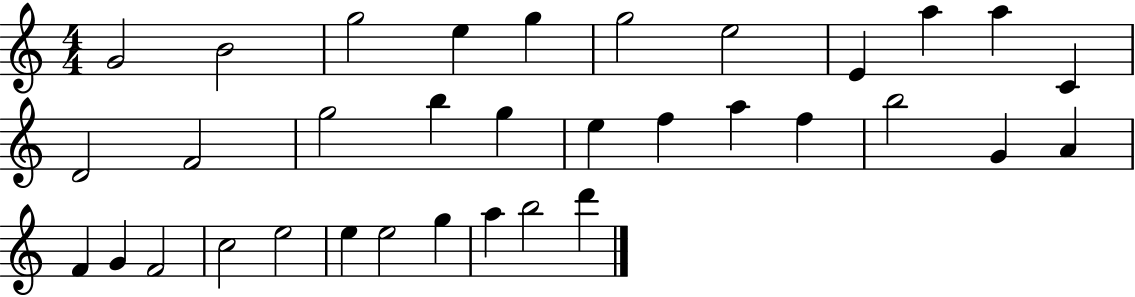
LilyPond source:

{
  \clef treble
  \numericTimeSignature
  \time 4/4
  \key c \major
  g'2 b'2 | g''2 e''4 g''4 | g''2 e''2 | e'4 a''4 a''4 c'4 | \break d'2 f'2 | g''2 b''4 g''4 | e''4 f''4 a''4 f''4 | b''2 g'4 a'4 | \break f'4 g'4 f'2 | c''2 e''2 | e''4 e''2 g''4 | a''4 b''2 d'''4 | \break \bar "|."
}